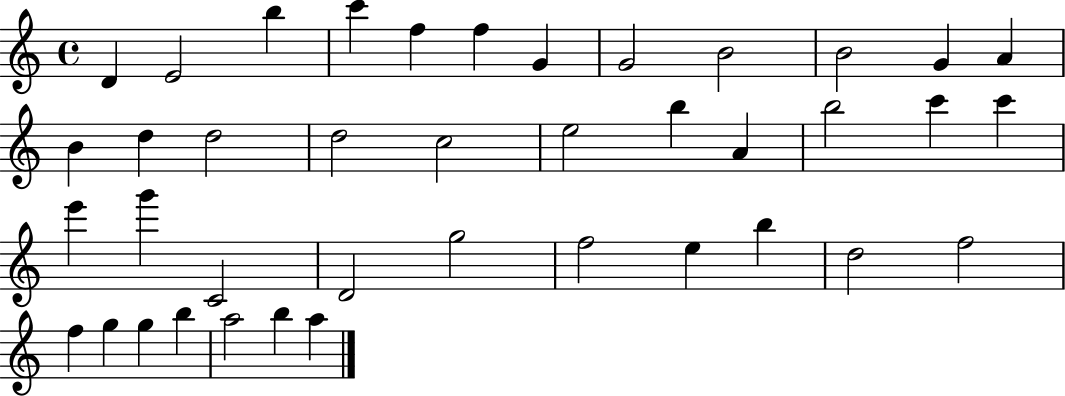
{
  \clef treble
  \time 4/4
  \defaultTimeSignature
  \key c \major
  d'4 e'2 b''4 | c'''4 f''4 f''4 g'4 | g'2 b'2 | b'2 g'4 a'4 | \break b'4 d''4 d''2 | d''2 c''2 | e''2 b''4 a'4 | b''2 c'''4 c'''4 | \break e'''4 g'''4 c'2 | d'2 g''2 | f''2 e''4 b''4 | d''2 f''2 | \break f''4 g''4 g''4 b''4 | a''2 b''4 a''4 | \bar "|."
}